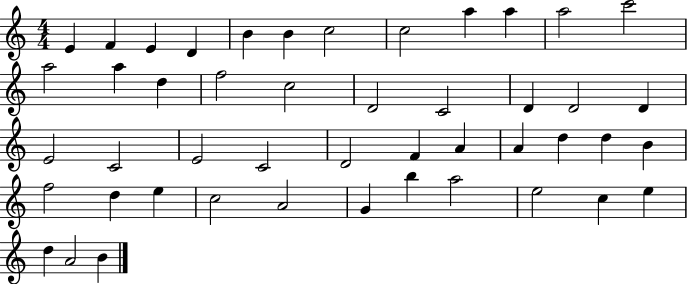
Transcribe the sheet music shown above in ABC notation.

X:1
T:
M:4/4
L:1/8
K:C
E2 F2 E2 D2 | B2 B2 c4 | c4 a2 a2 | a4 c'4 |
a4 a2 d2 | f4 c4 | D4 C4 | D2 D4 D2 |
E4 C4 | E4 C4 | D4 F2 A2 | A2 d2 d2 B2 |
f4 d2 e2 | c4 A4 | G2 b2 a4 | e4 c2 e2 |
d2 A4 B2 |]